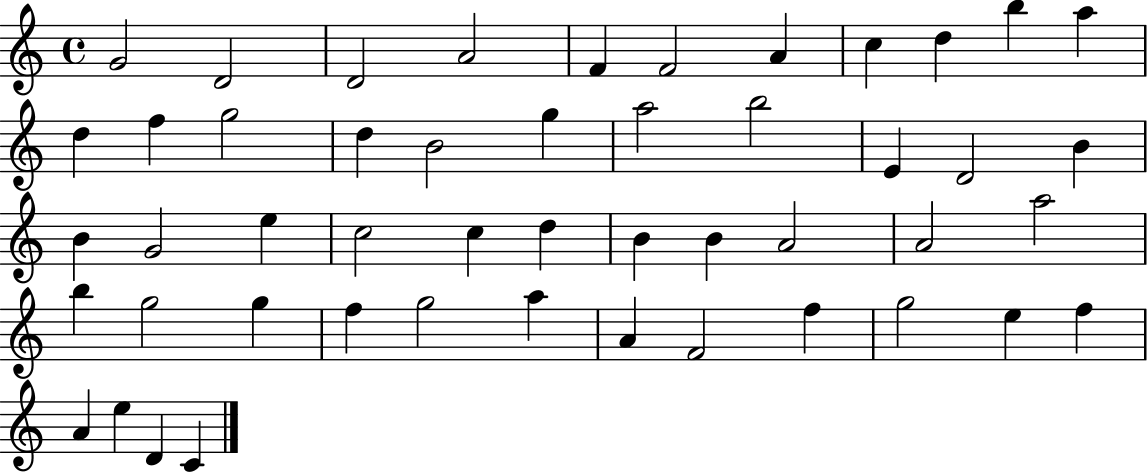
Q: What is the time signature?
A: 4/4